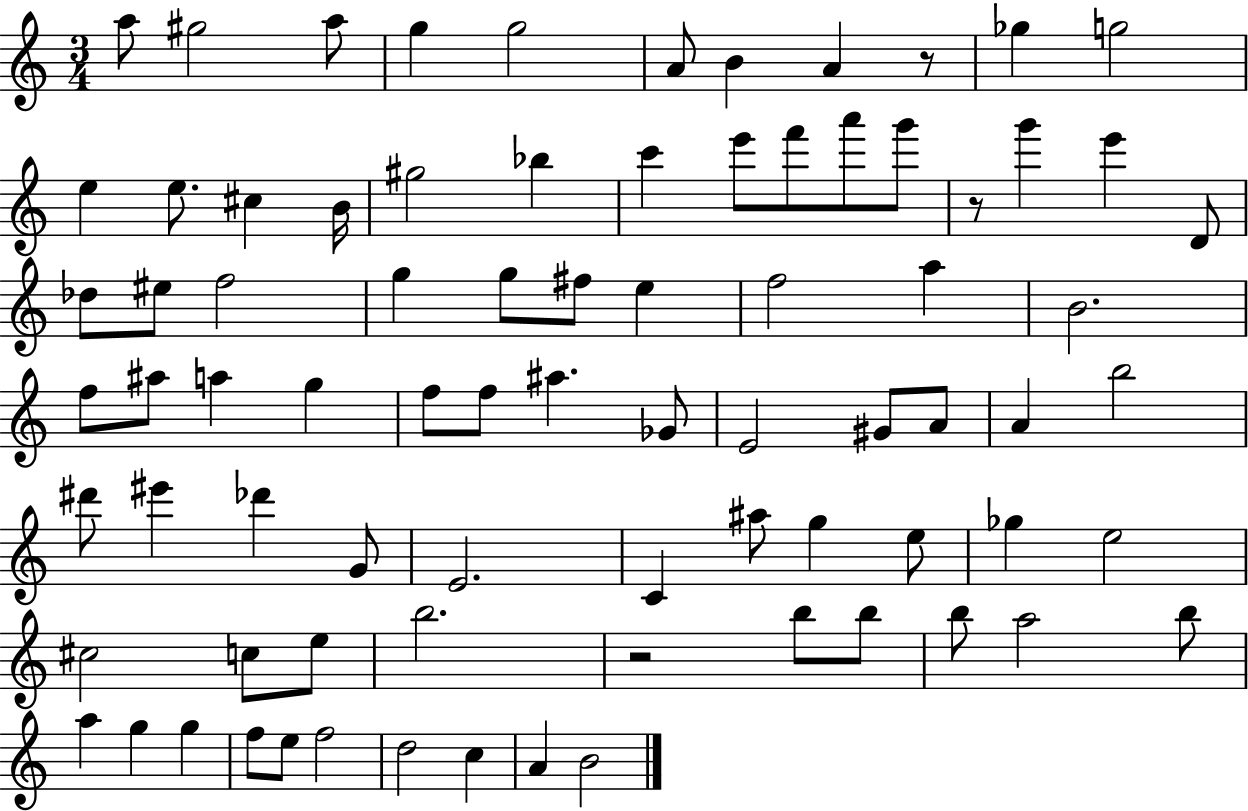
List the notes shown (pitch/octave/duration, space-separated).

A5/e G#5/h A5/e G5/q G5/h A4/e B4/q A4/q R/e Gb5/q G5/h E5/q E5/e. C#5/q B4/s G#5/h Bb5/q C6/q E6/e F6/e A6/e G6/e R/e G6/q E6/q D4/e Db5/e E#5/e F5/h G5/q G5/e F#5/e E5/q F5/h A5/q B4/h. F5/e A#5/e A5/q G5/q F5/e F5/e A#5/q. Gb4/e E4/h G#4/e A4/e A4/q B5/h D#6/e E#6/q Db6/q G4/e E4/h. C4/q A#5/e G5/q E5/e Gb5/q E5/h C#5/h C5/e E5/e B5/h. R/h B5/e B5/e B5/e A5/h B5/e A5/q G5/q G5/q F5/e E5/e F5/h D5/h C5/q A4/q B4/h